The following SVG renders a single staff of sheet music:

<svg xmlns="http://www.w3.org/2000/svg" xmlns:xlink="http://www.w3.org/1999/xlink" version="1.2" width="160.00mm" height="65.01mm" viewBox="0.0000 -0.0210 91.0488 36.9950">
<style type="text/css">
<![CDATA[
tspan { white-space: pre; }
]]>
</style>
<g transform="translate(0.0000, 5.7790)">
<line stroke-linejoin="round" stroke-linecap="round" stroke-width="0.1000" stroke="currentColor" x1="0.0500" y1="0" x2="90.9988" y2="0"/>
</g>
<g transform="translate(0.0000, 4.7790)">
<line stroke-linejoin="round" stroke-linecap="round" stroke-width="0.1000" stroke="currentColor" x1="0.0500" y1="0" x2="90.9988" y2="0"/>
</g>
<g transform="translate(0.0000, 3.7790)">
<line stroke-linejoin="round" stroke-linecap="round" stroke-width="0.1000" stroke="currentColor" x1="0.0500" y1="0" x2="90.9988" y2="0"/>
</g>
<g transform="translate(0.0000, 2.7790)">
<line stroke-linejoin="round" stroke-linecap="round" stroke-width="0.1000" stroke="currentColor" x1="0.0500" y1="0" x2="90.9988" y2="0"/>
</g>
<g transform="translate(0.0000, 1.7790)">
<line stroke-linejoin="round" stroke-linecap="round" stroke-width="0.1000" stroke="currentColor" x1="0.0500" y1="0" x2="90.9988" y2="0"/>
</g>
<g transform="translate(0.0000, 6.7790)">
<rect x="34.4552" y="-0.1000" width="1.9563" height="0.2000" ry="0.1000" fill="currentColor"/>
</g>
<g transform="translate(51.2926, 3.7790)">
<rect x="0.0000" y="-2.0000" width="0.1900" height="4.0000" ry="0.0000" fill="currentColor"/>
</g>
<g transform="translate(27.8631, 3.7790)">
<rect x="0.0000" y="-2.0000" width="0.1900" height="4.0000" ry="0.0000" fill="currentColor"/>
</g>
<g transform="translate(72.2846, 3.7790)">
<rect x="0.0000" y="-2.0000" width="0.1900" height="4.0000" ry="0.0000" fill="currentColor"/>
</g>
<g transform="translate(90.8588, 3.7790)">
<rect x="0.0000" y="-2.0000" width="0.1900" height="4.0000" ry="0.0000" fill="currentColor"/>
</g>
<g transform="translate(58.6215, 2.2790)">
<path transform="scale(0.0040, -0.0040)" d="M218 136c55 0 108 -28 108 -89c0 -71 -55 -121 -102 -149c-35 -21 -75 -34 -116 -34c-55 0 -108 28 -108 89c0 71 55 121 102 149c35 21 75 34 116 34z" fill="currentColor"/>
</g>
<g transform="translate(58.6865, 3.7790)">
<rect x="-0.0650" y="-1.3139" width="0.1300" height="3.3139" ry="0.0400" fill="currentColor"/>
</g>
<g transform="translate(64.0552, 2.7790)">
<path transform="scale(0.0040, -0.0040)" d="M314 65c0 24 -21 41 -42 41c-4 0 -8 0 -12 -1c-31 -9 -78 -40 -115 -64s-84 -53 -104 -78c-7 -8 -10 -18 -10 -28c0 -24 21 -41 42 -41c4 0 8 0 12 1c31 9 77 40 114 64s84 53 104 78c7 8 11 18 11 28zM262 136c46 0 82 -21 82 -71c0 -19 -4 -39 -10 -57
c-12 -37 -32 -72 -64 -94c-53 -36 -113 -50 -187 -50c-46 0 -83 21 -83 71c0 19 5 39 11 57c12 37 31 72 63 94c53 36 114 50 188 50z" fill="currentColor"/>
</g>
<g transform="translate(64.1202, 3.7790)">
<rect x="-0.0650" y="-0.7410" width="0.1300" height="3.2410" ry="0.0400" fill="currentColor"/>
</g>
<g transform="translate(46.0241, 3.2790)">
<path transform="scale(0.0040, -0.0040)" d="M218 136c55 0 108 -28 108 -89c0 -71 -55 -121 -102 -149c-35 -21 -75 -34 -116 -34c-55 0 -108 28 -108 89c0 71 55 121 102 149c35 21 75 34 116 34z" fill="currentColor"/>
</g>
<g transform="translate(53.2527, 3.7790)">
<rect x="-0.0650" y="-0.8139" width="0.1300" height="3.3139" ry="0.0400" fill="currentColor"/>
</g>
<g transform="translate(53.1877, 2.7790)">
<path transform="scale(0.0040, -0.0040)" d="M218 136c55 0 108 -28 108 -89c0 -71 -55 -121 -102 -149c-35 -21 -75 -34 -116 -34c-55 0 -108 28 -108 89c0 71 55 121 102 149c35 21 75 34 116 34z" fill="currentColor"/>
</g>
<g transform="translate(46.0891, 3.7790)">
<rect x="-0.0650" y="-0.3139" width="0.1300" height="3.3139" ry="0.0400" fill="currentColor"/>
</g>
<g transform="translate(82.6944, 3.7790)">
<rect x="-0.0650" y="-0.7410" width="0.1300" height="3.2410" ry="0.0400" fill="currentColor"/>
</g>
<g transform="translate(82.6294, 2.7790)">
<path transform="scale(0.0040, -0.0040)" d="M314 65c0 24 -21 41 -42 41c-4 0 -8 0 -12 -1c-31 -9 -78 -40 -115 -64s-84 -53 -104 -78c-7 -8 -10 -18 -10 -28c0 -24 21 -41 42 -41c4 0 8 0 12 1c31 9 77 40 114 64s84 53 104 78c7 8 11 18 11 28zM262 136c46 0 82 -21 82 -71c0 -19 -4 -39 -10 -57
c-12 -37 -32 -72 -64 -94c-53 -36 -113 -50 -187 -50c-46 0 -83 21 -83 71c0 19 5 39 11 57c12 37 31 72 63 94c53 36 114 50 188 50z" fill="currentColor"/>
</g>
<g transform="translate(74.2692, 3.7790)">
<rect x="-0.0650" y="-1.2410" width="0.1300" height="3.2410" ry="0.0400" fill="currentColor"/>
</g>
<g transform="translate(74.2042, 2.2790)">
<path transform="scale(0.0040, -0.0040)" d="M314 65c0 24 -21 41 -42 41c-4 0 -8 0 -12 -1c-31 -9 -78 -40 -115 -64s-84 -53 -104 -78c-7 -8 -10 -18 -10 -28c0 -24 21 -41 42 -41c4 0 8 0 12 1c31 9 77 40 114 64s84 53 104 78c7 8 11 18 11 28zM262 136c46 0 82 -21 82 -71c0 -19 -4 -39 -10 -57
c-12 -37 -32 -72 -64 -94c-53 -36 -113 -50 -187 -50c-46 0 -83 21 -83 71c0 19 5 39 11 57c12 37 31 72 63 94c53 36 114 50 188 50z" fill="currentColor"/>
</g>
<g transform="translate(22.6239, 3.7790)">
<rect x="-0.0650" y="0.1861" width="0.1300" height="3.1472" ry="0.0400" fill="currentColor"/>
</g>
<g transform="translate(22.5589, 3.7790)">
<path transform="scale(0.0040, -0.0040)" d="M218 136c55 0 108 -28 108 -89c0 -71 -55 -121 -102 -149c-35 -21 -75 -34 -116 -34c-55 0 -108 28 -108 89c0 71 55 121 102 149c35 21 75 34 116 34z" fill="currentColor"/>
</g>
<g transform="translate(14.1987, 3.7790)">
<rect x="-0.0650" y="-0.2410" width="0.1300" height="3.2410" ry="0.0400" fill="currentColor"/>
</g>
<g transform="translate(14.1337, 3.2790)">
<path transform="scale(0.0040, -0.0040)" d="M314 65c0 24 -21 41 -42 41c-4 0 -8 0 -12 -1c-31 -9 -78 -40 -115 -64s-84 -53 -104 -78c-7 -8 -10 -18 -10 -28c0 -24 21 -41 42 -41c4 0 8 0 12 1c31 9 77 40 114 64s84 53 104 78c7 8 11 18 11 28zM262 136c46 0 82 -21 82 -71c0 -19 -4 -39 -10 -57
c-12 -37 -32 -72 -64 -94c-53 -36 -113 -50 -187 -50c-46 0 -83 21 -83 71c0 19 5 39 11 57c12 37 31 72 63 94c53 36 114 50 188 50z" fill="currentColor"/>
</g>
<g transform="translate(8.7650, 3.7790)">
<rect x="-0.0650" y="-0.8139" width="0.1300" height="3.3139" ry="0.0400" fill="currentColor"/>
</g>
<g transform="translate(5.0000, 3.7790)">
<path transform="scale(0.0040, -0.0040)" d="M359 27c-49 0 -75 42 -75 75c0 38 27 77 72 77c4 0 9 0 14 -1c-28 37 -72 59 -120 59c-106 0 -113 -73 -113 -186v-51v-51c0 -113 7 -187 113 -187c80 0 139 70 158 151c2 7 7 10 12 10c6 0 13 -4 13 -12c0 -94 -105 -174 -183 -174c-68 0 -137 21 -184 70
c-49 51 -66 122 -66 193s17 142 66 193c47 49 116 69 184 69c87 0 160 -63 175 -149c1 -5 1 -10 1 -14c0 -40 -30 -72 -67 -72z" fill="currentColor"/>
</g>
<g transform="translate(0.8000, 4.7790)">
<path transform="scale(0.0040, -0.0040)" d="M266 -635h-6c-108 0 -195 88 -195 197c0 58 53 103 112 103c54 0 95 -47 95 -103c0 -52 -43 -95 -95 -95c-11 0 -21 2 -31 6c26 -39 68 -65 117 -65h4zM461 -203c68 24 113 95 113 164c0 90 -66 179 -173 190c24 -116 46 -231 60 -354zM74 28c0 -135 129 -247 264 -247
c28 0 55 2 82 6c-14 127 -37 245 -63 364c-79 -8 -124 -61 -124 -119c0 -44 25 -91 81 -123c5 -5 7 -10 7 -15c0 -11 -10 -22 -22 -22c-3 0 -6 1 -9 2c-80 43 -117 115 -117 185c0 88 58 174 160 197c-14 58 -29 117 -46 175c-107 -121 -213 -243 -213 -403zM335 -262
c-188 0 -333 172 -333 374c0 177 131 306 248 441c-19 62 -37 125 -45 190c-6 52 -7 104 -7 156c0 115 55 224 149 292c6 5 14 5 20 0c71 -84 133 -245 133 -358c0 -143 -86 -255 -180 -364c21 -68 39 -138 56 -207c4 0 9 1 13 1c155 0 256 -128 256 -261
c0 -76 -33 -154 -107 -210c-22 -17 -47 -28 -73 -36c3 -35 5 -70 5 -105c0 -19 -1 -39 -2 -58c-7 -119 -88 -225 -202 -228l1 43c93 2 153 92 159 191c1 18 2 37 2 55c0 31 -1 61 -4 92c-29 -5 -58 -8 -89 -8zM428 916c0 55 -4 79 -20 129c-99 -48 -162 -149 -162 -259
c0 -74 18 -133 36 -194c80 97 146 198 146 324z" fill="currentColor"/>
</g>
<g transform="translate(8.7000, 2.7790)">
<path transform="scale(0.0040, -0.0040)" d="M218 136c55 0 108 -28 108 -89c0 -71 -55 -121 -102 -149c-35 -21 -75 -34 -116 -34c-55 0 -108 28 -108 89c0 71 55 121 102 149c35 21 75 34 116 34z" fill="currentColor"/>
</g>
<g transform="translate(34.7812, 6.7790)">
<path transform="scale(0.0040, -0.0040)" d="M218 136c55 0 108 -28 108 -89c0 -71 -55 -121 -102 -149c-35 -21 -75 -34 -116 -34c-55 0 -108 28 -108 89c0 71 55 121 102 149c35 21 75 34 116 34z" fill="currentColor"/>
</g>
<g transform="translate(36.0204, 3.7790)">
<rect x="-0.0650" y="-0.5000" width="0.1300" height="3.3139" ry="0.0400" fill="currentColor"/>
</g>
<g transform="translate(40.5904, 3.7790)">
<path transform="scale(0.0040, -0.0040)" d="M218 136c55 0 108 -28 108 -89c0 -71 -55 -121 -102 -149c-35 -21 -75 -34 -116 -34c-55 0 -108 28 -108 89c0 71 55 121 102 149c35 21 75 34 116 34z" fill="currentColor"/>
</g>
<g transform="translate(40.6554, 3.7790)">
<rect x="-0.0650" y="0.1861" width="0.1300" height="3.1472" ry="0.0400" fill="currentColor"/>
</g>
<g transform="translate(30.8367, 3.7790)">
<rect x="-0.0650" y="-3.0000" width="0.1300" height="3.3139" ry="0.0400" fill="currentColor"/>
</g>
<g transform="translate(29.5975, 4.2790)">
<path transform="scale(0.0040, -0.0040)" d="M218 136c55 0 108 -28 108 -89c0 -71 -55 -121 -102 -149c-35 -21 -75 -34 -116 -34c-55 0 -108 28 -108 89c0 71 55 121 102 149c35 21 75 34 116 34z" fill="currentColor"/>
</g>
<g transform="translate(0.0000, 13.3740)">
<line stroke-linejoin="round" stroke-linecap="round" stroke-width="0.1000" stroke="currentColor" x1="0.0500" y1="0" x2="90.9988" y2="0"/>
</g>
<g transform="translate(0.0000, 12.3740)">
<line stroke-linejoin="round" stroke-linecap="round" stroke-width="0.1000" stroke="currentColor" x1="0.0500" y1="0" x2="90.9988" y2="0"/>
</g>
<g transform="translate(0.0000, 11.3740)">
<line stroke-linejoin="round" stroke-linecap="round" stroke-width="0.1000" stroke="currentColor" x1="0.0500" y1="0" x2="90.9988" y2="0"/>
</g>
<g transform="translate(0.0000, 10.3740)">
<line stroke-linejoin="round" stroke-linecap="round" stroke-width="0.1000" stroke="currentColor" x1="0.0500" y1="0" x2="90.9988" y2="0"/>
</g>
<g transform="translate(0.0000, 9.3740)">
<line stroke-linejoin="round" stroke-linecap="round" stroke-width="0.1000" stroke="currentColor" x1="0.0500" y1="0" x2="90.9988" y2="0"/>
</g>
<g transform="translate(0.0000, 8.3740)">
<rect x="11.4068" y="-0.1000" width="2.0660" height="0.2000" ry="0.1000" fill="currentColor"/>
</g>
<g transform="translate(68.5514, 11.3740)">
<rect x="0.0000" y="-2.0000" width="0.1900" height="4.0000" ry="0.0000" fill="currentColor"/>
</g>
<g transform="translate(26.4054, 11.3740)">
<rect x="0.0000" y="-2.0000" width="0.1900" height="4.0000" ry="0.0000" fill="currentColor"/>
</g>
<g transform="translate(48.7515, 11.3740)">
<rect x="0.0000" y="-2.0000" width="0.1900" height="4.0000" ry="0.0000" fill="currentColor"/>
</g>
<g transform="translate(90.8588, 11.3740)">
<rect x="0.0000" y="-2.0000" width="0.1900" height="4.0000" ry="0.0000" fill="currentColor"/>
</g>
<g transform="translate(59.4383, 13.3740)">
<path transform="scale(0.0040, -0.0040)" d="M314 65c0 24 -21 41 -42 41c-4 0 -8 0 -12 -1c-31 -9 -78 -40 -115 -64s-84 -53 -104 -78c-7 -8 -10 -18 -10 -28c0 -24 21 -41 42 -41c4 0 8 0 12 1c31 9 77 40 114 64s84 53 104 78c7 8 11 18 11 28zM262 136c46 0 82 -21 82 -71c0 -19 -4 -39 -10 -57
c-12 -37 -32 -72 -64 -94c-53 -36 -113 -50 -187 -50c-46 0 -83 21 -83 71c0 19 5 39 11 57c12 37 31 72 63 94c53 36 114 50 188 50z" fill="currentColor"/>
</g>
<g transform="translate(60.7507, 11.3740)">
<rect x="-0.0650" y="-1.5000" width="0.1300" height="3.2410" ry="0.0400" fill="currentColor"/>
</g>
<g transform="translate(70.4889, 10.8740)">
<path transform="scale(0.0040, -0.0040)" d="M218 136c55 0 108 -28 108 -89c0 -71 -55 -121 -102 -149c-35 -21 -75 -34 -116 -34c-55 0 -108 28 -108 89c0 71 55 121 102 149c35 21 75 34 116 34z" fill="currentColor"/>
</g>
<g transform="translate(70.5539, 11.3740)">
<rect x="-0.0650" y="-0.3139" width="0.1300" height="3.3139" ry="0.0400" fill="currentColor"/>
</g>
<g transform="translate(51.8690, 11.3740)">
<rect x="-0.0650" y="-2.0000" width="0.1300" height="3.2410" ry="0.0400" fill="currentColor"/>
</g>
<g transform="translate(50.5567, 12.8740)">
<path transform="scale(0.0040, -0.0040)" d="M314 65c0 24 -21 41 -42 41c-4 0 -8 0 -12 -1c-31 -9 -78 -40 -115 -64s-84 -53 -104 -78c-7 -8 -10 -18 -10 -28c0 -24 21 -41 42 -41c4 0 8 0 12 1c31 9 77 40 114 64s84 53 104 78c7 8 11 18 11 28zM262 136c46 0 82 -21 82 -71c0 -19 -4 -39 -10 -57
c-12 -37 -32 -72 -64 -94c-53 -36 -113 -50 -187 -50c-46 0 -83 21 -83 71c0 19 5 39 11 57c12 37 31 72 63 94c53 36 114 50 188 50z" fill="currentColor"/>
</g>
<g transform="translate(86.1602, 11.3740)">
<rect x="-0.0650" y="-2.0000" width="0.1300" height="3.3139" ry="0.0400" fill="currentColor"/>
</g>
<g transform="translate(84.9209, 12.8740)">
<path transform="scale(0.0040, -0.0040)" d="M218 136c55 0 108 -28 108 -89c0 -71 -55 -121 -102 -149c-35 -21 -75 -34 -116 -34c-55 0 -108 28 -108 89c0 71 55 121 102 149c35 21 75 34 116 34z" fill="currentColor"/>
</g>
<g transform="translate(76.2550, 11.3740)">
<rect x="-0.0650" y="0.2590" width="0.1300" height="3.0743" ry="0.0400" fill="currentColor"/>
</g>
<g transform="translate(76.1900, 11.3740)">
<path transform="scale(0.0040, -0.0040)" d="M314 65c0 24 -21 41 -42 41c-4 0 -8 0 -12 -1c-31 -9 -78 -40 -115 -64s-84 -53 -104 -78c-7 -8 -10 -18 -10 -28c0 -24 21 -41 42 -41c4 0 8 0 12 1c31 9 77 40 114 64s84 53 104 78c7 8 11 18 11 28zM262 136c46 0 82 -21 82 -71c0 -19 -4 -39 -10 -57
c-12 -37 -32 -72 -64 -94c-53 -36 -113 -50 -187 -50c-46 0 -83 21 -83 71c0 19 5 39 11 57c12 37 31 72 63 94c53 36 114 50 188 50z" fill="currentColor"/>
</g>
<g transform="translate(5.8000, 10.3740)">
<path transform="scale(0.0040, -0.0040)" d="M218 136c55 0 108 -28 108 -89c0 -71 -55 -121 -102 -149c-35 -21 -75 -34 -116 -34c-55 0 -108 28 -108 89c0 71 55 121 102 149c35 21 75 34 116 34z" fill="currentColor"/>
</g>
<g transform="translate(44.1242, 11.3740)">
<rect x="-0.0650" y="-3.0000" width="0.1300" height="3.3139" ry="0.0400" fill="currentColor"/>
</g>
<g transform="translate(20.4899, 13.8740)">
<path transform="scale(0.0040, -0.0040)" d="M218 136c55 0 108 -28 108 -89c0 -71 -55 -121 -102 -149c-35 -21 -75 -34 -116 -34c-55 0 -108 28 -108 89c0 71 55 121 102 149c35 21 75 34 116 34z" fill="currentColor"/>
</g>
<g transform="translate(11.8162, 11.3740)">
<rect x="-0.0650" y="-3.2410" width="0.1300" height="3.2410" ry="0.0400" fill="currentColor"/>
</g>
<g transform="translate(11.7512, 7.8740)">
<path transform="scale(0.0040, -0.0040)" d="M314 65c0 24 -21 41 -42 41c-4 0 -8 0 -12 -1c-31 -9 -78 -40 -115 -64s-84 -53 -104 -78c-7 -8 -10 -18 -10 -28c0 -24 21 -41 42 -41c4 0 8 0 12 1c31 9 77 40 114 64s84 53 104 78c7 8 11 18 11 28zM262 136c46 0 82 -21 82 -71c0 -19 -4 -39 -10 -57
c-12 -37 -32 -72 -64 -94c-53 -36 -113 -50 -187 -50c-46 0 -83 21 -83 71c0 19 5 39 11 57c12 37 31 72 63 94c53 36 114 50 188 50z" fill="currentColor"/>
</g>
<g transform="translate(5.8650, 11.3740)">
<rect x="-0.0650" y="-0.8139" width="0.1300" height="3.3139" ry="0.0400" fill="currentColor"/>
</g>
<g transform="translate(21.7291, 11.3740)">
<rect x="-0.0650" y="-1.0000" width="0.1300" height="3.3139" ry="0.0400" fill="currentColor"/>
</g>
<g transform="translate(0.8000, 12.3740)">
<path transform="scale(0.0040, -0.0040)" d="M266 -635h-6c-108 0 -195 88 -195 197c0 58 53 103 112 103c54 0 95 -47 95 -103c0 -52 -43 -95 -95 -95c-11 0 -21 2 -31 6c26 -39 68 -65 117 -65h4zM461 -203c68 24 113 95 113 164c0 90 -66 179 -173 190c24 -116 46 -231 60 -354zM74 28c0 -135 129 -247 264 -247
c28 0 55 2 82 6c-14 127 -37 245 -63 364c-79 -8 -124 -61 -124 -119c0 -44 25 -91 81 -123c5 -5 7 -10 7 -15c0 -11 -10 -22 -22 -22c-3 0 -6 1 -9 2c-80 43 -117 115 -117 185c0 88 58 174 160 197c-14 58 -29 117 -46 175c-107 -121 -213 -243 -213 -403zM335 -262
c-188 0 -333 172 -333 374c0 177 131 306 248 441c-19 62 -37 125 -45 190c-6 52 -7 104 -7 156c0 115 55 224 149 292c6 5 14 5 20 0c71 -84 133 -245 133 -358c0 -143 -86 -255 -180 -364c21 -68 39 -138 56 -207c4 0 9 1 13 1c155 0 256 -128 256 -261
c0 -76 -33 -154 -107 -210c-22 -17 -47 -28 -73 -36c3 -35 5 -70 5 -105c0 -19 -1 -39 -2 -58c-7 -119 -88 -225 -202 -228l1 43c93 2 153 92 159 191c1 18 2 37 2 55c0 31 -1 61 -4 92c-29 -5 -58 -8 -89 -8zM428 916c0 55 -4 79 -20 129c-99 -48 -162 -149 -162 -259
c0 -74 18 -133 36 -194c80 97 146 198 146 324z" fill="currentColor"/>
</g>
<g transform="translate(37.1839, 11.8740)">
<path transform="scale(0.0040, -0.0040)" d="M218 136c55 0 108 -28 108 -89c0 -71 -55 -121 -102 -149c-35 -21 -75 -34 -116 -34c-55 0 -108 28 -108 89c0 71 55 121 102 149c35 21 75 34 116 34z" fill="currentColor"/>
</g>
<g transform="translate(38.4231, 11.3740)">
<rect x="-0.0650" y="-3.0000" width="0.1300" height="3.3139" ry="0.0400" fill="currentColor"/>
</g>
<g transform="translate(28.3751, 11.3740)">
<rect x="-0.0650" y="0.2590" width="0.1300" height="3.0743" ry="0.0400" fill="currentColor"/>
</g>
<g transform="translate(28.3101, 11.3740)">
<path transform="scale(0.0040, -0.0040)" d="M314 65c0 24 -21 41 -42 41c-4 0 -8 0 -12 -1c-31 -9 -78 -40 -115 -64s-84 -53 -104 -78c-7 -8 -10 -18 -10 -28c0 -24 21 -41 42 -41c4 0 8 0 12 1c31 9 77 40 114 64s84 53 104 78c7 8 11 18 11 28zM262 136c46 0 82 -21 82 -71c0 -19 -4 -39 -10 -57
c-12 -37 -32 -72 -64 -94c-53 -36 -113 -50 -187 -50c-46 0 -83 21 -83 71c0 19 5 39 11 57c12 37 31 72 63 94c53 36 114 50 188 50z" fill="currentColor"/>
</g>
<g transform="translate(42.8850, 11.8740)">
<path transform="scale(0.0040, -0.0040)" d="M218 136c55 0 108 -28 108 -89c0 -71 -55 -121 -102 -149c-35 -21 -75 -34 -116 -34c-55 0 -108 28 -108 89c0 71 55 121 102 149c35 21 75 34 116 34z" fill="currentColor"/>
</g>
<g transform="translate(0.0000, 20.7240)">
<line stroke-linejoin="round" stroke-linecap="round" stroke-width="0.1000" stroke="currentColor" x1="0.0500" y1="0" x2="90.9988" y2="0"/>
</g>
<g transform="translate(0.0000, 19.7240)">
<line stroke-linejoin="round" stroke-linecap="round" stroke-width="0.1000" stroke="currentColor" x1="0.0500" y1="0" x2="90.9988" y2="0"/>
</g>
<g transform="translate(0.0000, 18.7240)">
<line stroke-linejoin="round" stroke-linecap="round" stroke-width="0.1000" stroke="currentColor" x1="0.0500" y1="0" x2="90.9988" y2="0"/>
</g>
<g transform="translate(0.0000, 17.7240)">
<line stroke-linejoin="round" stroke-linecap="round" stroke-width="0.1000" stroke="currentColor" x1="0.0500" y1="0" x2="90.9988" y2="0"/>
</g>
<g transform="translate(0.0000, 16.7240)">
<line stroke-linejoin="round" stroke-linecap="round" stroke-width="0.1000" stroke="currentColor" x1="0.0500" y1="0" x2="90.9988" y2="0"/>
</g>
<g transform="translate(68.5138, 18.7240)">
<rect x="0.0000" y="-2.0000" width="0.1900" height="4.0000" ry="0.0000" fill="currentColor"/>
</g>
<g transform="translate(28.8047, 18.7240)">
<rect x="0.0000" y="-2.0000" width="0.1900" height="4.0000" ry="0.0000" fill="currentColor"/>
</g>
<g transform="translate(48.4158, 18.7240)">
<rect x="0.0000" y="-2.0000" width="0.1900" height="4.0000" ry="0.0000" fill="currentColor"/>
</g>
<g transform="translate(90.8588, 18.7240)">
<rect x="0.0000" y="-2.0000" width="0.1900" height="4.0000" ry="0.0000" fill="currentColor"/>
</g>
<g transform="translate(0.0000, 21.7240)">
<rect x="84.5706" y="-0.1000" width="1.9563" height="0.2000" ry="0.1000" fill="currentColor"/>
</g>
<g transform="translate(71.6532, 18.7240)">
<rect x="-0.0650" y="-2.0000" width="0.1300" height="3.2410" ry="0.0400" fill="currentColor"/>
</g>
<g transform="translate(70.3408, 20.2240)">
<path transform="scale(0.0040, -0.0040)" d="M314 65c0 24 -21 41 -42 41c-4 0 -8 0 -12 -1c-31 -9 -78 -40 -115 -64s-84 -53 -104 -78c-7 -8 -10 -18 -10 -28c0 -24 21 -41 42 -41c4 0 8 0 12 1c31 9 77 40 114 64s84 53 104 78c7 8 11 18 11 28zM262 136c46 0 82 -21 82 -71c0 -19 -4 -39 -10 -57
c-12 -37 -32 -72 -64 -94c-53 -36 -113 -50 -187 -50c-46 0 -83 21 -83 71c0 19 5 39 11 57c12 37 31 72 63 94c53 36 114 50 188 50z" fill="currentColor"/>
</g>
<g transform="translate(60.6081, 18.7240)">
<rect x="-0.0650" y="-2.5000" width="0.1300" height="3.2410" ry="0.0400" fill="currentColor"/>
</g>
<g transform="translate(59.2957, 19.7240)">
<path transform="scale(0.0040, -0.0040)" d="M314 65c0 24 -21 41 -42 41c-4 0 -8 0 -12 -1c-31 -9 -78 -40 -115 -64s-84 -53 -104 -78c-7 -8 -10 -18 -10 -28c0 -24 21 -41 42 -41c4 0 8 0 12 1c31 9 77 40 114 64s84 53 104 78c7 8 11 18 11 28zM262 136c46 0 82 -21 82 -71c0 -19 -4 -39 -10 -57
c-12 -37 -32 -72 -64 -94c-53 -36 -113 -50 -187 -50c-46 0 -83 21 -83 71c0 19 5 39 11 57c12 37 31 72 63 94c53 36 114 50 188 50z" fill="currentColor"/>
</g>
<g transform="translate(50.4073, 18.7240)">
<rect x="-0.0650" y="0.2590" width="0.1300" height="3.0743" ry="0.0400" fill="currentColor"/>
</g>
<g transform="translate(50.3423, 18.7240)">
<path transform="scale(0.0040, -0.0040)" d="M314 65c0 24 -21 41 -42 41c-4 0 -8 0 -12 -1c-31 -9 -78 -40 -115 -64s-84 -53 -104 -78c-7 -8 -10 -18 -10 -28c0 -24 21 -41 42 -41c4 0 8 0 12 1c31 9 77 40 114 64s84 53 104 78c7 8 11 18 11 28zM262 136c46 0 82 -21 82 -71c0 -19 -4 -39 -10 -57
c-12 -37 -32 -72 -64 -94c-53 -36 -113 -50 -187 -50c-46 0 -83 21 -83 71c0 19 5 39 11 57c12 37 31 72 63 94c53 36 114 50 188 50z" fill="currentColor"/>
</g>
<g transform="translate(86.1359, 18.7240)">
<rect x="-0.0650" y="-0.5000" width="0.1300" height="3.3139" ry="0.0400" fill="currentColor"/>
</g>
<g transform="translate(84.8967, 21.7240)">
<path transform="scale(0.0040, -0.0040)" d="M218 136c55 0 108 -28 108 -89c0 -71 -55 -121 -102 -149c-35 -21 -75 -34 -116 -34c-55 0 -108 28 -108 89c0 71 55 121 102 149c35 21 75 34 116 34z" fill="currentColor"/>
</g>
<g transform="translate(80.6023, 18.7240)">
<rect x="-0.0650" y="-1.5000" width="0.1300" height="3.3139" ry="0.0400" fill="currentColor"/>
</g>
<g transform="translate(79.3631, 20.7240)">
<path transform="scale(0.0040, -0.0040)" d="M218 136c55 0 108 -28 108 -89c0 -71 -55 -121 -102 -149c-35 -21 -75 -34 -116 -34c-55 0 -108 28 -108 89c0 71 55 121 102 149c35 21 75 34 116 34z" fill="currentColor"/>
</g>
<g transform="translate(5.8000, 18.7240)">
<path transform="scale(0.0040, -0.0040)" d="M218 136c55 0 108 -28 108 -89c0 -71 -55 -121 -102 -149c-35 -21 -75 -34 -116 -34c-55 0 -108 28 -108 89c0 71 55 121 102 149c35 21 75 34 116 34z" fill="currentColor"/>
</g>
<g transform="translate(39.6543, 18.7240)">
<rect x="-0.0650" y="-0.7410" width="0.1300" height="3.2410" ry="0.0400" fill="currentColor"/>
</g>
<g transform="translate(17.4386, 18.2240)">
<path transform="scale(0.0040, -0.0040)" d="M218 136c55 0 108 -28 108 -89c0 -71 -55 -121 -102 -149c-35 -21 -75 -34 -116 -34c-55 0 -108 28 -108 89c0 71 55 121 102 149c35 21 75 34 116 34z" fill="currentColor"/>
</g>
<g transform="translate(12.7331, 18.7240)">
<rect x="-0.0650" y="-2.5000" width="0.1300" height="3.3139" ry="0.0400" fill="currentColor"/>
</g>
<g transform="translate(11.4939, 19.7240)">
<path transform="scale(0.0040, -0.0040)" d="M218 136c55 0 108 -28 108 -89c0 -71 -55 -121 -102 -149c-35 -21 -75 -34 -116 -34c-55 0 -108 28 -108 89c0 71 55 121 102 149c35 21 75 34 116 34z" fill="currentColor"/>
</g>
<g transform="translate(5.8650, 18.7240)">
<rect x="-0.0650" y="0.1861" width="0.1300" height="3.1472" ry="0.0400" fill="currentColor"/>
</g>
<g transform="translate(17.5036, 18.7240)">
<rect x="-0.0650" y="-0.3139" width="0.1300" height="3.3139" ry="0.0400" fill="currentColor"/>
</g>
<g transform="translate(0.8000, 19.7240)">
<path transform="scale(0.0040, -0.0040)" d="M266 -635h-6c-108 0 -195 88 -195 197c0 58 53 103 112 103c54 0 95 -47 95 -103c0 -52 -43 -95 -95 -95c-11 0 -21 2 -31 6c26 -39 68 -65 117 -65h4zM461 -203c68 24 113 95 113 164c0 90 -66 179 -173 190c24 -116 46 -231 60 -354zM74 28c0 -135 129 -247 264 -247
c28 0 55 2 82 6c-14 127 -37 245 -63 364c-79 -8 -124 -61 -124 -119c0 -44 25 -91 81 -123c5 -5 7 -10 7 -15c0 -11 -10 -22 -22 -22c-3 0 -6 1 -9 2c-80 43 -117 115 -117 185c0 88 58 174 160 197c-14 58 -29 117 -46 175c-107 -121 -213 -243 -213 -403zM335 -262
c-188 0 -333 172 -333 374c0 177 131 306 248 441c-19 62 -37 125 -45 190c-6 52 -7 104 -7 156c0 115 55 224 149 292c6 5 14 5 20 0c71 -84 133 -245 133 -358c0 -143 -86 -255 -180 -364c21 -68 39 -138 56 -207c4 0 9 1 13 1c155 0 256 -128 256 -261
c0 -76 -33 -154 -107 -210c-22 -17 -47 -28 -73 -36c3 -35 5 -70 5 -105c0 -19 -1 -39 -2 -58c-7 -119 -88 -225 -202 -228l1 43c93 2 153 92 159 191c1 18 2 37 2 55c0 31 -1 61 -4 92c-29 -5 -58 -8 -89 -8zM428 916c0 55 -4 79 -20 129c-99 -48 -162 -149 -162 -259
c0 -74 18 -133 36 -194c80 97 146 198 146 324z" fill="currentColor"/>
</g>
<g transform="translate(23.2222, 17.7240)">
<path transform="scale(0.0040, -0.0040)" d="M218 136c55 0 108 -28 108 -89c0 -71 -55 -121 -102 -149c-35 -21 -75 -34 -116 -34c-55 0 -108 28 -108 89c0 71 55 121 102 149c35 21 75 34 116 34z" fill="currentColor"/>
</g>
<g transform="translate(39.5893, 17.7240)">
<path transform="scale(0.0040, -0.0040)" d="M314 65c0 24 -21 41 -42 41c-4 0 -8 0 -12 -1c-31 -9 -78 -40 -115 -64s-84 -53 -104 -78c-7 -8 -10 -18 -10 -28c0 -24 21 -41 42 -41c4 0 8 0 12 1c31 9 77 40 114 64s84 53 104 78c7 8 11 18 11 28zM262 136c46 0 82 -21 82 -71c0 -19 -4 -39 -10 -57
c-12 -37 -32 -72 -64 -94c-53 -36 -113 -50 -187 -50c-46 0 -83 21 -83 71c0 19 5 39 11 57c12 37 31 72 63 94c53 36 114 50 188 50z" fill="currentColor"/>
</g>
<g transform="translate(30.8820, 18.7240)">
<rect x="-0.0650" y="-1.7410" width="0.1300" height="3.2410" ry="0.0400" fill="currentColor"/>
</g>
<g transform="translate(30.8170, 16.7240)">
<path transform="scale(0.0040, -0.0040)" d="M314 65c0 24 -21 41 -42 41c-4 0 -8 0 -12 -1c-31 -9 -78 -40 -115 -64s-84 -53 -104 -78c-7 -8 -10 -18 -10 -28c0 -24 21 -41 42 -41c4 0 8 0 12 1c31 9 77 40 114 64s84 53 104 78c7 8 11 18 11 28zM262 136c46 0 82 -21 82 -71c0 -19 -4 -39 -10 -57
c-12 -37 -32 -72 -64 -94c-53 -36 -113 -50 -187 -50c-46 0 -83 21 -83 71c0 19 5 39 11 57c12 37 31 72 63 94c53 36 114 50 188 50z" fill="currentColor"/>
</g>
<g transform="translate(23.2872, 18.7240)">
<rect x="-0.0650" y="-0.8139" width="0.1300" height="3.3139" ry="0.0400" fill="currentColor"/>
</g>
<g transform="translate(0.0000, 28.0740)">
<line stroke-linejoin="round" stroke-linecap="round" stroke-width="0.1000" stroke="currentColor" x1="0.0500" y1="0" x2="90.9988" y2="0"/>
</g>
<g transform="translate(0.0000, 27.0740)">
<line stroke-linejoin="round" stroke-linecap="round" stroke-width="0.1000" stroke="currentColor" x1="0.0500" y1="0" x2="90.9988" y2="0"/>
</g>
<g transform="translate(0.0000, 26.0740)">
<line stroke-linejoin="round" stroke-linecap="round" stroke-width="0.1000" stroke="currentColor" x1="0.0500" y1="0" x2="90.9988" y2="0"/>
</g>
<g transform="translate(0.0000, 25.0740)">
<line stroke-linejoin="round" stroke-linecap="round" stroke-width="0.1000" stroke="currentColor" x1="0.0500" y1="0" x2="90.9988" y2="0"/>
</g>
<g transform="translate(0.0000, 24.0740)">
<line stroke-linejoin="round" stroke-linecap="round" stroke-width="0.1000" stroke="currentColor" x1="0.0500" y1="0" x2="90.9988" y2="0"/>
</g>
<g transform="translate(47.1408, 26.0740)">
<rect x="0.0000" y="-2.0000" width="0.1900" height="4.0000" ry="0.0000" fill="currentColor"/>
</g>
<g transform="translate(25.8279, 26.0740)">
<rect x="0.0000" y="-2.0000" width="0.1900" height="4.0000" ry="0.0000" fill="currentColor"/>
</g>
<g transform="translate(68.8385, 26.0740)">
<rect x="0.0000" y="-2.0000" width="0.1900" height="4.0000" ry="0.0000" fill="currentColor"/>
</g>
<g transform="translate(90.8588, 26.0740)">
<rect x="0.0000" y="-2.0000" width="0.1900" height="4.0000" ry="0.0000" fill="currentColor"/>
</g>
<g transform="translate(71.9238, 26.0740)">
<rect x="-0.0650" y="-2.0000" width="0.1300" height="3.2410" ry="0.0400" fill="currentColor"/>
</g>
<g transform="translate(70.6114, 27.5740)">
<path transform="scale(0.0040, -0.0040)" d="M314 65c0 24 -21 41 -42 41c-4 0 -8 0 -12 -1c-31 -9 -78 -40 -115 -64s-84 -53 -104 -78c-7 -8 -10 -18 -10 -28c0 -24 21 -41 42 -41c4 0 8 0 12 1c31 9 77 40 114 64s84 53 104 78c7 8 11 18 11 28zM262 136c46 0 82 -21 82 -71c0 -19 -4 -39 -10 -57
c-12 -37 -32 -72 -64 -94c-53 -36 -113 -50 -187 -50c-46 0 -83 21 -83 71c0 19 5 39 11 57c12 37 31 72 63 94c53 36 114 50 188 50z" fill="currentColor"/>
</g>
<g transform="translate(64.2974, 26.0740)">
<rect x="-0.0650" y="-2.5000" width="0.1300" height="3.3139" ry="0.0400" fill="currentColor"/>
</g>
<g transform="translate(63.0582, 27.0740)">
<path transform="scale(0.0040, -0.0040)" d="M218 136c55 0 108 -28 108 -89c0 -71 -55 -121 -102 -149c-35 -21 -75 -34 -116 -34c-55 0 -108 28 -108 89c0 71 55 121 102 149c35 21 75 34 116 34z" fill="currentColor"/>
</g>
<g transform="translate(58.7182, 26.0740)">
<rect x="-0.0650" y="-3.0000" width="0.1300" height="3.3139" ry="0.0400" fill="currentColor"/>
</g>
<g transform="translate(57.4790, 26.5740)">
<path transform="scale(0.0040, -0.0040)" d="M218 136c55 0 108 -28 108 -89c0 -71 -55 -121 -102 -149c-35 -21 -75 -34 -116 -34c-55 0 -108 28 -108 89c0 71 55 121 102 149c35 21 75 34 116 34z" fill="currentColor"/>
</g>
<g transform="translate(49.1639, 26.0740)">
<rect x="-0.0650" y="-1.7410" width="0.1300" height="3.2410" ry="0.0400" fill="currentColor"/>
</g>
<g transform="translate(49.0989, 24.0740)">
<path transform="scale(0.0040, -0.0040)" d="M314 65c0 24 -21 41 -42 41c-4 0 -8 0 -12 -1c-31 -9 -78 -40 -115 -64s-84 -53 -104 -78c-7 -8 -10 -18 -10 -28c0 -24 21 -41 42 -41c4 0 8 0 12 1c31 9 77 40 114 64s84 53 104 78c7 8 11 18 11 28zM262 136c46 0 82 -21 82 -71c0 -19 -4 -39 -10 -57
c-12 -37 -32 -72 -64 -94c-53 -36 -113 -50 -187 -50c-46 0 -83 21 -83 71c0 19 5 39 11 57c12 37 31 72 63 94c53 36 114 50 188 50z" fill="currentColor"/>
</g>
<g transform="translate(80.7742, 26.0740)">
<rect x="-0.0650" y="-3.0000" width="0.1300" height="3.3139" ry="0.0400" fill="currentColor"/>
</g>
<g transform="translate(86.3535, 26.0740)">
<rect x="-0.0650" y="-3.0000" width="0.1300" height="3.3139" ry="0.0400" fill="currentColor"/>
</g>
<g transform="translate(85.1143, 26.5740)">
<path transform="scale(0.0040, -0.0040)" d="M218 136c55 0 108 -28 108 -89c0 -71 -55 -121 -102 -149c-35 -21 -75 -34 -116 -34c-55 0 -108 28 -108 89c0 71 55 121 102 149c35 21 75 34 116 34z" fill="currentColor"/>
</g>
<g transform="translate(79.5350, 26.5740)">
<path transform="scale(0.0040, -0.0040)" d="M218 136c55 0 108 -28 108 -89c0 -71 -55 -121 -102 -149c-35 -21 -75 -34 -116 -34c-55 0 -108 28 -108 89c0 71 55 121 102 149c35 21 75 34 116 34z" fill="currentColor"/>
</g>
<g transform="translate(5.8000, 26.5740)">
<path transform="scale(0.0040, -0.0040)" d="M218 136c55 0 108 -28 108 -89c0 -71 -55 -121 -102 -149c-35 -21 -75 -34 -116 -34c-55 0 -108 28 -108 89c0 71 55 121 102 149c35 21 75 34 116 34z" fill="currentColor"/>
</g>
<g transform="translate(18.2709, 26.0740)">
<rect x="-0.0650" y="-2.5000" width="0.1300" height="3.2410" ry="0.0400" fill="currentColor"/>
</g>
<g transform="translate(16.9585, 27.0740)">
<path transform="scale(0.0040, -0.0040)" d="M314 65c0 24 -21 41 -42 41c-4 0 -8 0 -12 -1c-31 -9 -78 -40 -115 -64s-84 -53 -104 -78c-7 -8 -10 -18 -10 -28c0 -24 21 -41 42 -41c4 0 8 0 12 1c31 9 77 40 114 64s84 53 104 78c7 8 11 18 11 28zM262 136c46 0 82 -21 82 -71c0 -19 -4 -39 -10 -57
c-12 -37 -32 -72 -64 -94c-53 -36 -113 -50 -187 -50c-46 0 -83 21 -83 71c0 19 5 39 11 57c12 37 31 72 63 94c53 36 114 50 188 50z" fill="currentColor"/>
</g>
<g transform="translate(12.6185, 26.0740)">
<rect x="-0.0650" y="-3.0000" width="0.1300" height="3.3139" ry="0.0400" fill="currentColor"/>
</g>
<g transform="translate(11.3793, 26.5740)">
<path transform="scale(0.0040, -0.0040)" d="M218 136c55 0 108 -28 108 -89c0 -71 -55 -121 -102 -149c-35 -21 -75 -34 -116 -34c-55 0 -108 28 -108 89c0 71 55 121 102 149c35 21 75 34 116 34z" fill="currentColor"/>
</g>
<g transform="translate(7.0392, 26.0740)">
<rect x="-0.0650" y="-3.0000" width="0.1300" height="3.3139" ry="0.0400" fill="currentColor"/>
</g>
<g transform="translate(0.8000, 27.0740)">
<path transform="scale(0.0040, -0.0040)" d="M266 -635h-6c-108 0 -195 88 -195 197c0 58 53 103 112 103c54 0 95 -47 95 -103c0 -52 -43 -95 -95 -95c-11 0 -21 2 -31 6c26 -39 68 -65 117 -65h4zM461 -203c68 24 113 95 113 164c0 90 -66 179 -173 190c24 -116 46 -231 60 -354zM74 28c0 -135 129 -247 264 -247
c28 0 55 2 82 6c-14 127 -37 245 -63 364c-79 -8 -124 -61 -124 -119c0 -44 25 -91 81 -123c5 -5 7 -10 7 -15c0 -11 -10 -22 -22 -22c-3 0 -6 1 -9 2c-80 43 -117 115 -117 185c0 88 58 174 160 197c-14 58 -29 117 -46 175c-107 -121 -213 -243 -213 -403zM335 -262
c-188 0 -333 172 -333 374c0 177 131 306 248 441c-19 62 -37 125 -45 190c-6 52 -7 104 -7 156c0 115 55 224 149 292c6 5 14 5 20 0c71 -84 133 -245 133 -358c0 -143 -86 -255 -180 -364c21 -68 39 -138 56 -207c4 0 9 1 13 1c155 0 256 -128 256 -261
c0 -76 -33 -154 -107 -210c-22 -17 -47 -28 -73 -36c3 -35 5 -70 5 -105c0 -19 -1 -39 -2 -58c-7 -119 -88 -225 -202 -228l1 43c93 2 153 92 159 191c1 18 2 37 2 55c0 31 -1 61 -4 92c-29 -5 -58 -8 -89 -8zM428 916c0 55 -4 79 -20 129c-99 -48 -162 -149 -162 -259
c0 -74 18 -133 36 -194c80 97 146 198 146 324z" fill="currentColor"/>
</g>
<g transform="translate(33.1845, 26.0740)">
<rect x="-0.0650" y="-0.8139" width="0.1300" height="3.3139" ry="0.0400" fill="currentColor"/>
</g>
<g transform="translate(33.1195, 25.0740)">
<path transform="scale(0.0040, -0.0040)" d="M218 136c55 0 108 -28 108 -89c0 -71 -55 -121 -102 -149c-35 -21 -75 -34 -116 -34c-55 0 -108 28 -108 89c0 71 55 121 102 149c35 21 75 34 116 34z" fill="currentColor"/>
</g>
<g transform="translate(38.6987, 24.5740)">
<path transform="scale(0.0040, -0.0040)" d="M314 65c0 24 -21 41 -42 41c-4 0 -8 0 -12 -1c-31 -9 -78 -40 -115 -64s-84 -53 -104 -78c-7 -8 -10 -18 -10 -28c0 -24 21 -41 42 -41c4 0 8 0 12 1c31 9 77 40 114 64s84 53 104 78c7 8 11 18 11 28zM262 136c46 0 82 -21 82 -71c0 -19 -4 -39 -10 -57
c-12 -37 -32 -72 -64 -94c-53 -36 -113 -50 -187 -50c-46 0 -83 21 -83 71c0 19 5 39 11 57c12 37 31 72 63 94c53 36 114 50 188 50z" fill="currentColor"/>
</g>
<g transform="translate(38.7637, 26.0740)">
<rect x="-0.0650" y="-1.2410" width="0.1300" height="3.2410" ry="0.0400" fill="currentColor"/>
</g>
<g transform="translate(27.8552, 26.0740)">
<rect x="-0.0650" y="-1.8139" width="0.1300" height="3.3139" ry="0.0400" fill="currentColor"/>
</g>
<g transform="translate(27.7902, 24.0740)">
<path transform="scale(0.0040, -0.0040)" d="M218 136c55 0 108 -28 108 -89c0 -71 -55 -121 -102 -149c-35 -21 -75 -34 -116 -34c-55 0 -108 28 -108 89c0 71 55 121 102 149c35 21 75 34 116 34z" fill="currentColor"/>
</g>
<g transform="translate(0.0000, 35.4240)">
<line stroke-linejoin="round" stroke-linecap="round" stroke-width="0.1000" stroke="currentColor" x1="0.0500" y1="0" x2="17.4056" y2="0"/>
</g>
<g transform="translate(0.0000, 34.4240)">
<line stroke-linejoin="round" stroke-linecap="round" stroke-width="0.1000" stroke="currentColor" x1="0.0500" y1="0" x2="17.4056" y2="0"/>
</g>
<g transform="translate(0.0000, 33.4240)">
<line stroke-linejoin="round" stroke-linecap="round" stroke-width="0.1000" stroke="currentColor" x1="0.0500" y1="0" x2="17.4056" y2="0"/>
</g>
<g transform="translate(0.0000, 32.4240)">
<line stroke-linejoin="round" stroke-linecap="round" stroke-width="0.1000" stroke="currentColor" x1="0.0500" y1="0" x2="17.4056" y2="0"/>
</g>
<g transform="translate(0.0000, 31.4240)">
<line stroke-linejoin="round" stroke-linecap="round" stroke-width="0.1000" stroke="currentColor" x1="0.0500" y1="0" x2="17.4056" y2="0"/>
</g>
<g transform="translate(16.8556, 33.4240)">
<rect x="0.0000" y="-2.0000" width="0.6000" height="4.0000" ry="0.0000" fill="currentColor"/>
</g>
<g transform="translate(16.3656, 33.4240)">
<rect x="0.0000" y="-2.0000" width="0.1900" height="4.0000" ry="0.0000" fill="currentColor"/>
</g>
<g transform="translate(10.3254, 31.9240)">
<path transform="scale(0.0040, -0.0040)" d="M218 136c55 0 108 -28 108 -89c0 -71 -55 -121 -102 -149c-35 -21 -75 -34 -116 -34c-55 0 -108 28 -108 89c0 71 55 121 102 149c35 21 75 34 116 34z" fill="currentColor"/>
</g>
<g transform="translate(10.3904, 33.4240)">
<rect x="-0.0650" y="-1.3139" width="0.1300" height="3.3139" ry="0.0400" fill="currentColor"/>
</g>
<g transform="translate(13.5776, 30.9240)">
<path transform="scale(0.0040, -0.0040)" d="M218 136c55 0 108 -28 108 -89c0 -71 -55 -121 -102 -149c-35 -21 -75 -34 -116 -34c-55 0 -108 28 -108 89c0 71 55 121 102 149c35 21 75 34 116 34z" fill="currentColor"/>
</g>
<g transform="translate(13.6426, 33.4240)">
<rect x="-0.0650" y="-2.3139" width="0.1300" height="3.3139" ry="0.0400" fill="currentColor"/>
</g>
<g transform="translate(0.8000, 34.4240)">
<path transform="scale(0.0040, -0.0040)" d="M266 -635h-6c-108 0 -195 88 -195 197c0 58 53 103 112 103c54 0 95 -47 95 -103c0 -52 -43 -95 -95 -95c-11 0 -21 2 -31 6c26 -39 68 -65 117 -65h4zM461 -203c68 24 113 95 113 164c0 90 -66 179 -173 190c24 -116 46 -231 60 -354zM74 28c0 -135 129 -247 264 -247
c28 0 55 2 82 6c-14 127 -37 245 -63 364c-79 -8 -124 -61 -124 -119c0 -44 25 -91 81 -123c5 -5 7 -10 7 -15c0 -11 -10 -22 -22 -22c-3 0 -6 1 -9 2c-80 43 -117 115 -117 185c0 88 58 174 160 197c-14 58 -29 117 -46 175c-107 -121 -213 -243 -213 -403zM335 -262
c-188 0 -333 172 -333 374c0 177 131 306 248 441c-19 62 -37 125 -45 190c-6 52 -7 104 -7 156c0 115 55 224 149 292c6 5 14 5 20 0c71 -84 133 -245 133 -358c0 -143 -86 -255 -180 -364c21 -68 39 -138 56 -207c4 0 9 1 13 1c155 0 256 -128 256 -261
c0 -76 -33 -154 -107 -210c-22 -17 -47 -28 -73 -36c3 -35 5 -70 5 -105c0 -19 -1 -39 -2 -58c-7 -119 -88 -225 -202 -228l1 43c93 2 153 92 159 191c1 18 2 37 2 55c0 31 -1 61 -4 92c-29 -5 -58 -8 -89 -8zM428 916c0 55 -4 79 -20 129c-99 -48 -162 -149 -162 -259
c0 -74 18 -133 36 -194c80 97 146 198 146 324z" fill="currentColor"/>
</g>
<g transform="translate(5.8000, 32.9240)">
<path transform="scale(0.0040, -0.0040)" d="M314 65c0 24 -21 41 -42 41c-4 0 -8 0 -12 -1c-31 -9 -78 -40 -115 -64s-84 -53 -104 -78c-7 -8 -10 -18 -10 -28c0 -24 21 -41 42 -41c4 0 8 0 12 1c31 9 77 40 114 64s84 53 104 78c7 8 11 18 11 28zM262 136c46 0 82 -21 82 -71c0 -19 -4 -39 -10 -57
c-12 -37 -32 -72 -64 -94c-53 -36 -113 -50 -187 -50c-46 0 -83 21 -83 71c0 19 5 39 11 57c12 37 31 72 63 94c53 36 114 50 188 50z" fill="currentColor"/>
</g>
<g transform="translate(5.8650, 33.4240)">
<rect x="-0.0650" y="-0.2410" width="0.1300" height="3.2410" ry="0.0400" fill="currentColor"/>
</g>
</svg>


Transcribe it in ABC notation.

X:1
T:
M:C
L:1/8
K:C
d2 c4 B2 | A2 C2 B2 c2 | d2 e2 d4 | e4 d4 |
d2 b4 D2 | B4 A2 A2 | F4 E4 | c2 B4 F2 |
B2 G2 c2 d2 | f4 d4 | B4 G4 | F4 E2 C2 |
A2 A2 G4 | f2 d2 e4 | f4 A2 G2 | F4 A2 A2 |
c4 e2 g2 |]